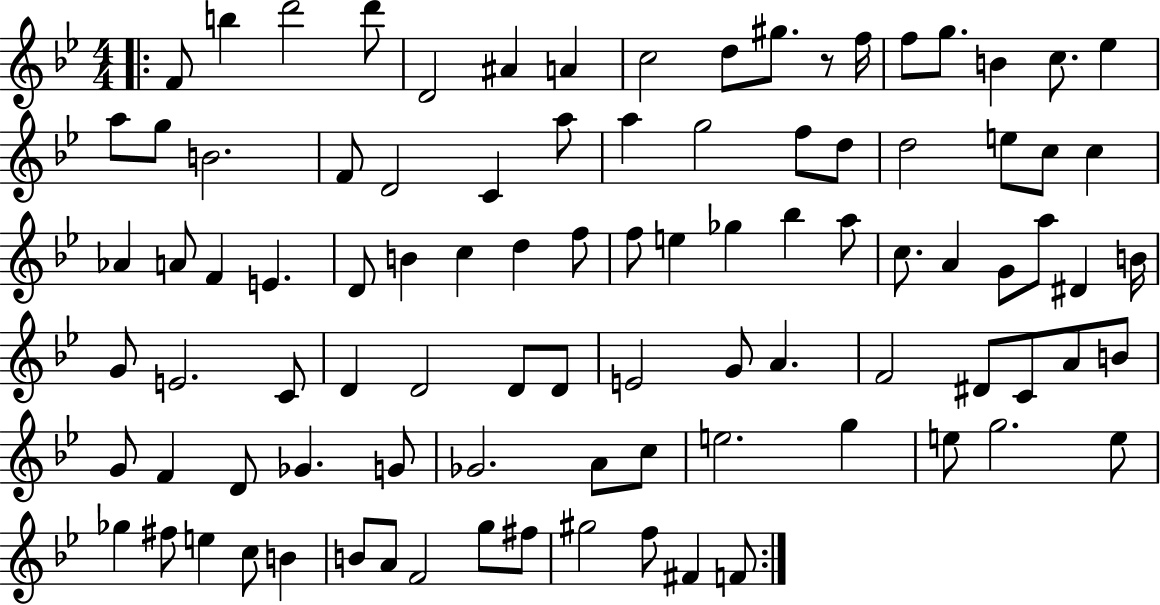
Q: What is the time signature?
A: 4/4